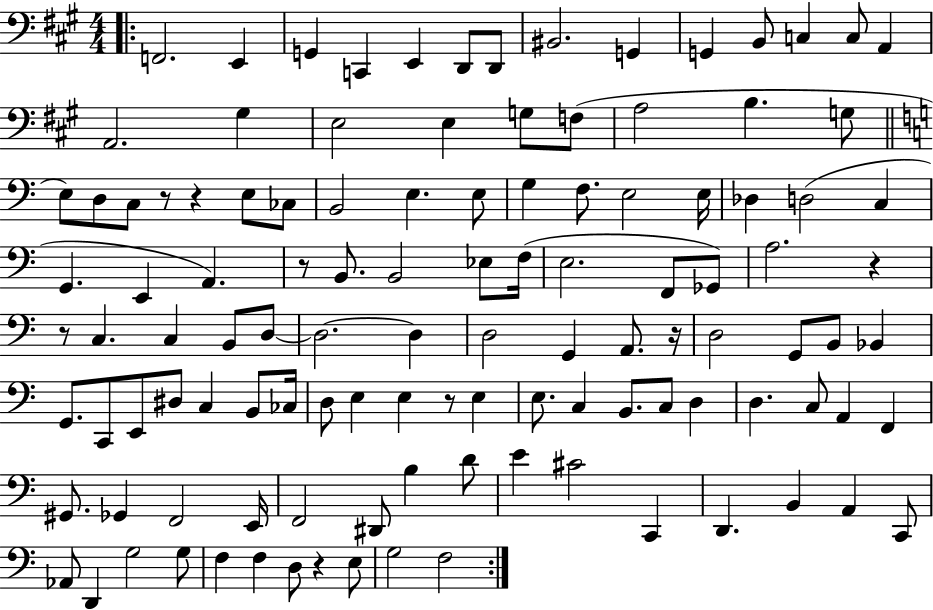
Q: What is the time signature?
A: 4/4